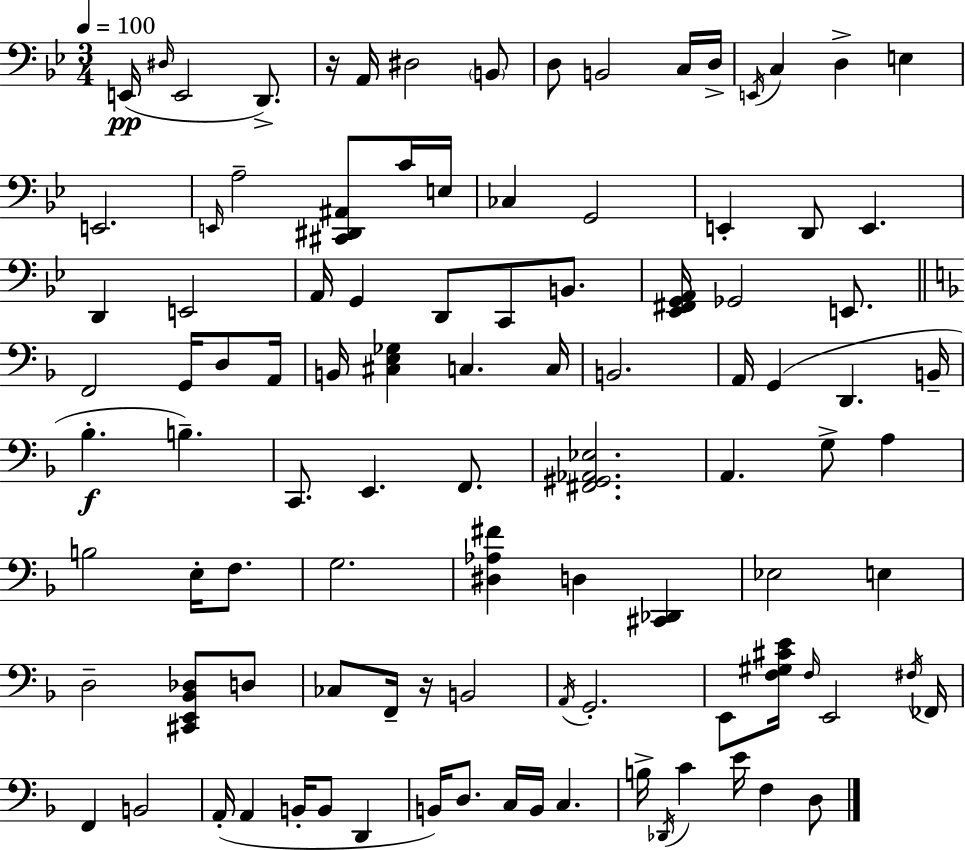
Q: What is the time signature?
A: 3/4